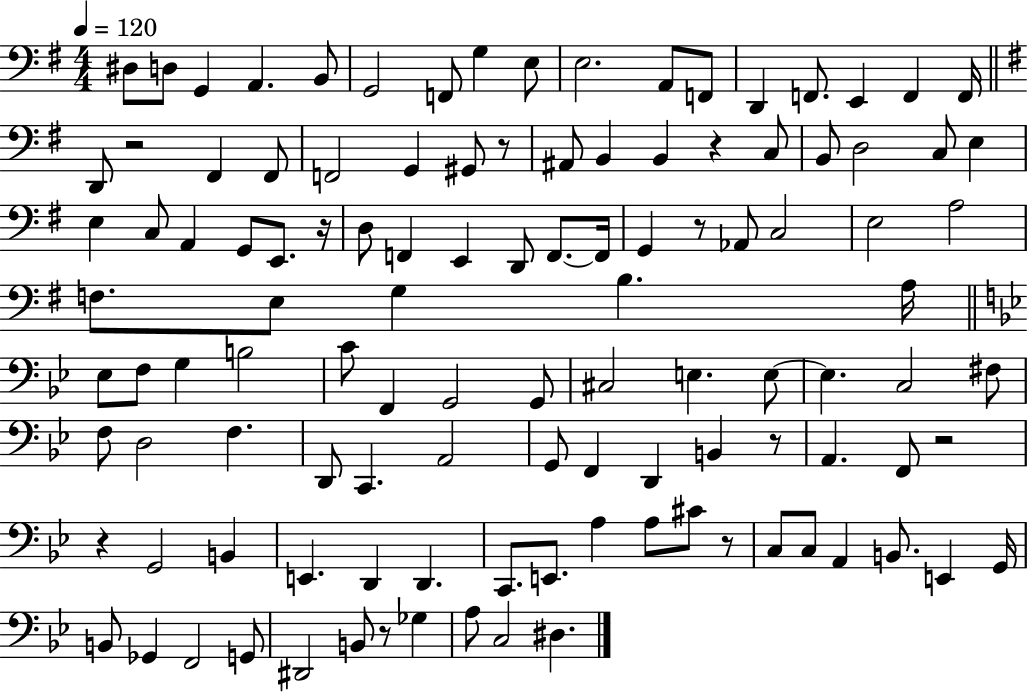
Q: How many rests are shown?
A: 10